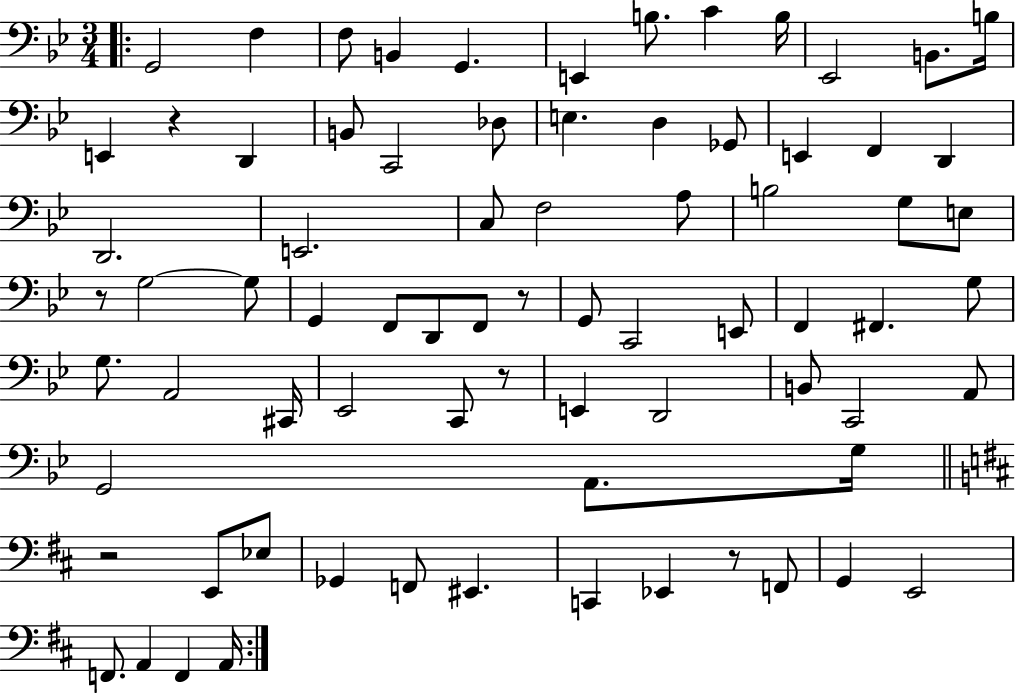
G2/h F3/q F3/e B2/q G2/q. E2/q B3/e. C4/q B3/s Eb2/h B2/e. B3/s E2/q R/q D2/q B2/e C2/h Db3/e E3/q. D3/q Gb2/e E2/q F2/q D2/q D2/h. E2/h. C3/e F3/h A3/e B3/h G3/e E3/e R/e G3/h G3/e G2/q F2/e D2/e F2/e R/e G2/e C2/h E2/e F2/q F#2/q. G3/e G3/e. A2/h C#2/s Eb2/h C2/e R/e E2/q D2/h B2/e C2/h A2/e G2/h A2/e. G3/s R/h E2/e Eb3/e Gb2/q F2/e E#2/q. C2/q Eb2/q R/e F2/e G2/q E2/h F2/e. A2/q F2/q A2/s